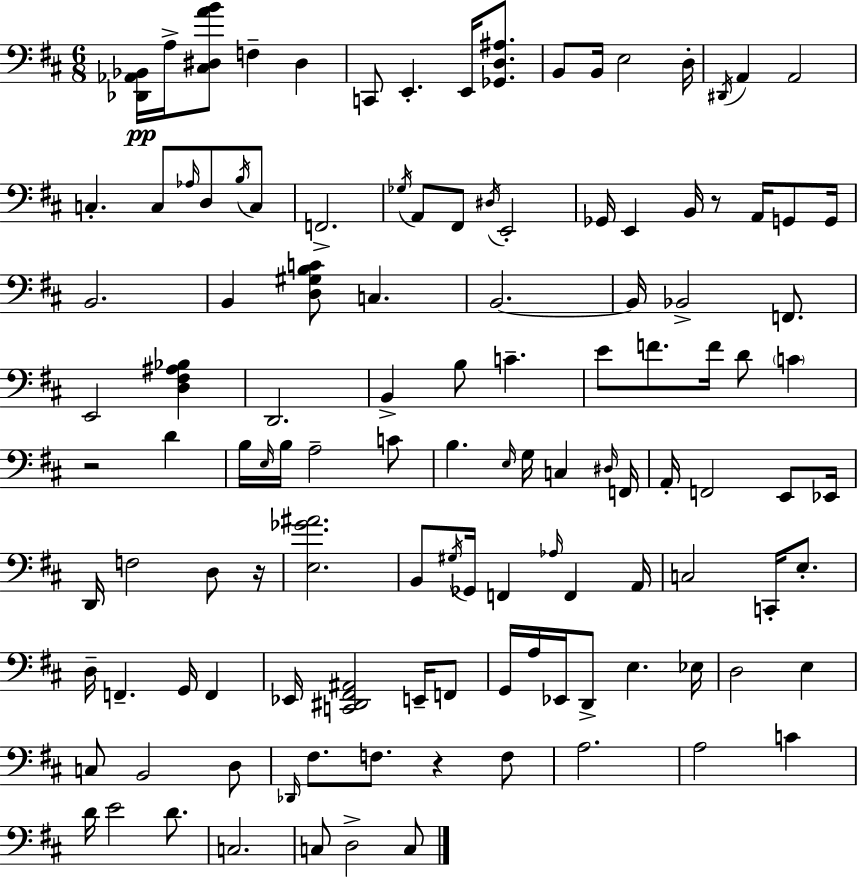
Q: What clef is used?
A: bass